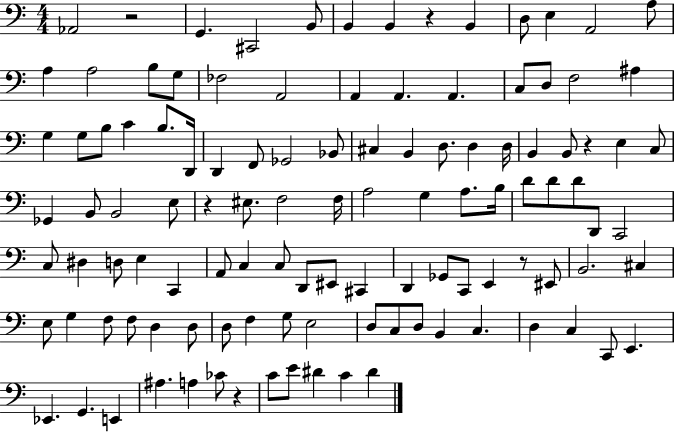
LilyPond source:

{
  \clef bass
  \numericTimeSignature
  \time 4/4
  \key c \major
  aes,2 r2 | g,4. cis,2 b,8 | b,4 b,4 r4 b,4 | d8 e4 a,2 a8 | \break a4 a2 b8 g8 | fes2 a,2 | a,4 a,4. a,4. | c8 d8 f2 ais4 | \break g4 g8 b8 c'4 b8. d,16 | d,4 f,8 ges,2 bes,8 | cis4 b,4 d8. d4 d16 | b,4 b,8 r4 e4 c8 | \break ges,4 b,8 b,2 e8 | r4 eis8. f2 f16 | a2 g4 a8. b16 | d'8 d'8 d'8 d,8 c,2 | \break c8 dis4 d8 e4 c,4 | a,8 c4 c8 d,8 eis,8 cis,4 | d,4 ges,8 c,8 e,4 r8 eis,8 | b,2. cis4 | \break e8 g4 f8 f8 d4 d8 | d8 f4 g8 e2 | d8 c8 d8 b,4 c4. | d4 c4 c,8 e,4. | \break ees,4. g,4. e,4 | ais4. a4 ces'8 r4 | c'8 e'8 dis'4 c'4 dis'4 | \bar "|."
}